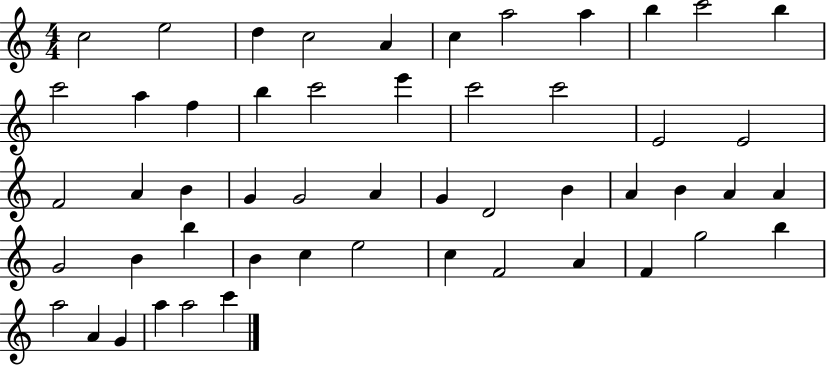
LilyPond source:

{
  \clef treble
  \numericTimeSignature
  \time 4/4
  \key c \major
  c''2 e''2 | d''4 c''2 a'4 | c''4 a''2 a''4 | b''4 c'''2 b''4 | \break c'''2 a''4 f''4 | b''4 c'''2 e'''4 | c'''2 c'''2 | e'2 e'2 | \break f'2 a'4 b'4 | g'4 g'2 a'4 | g'4 d'2 b'4 | a'4 b'4 a'4 a'4 | \break g'2 b'4 b''4 | b'4 c''4 e''2 | c''4 f'2 a'4 | f'4 g''2 b''4 | \break a''2 a'4 g'4 | a''4 a''2 c'''4 | \bar "|."
}